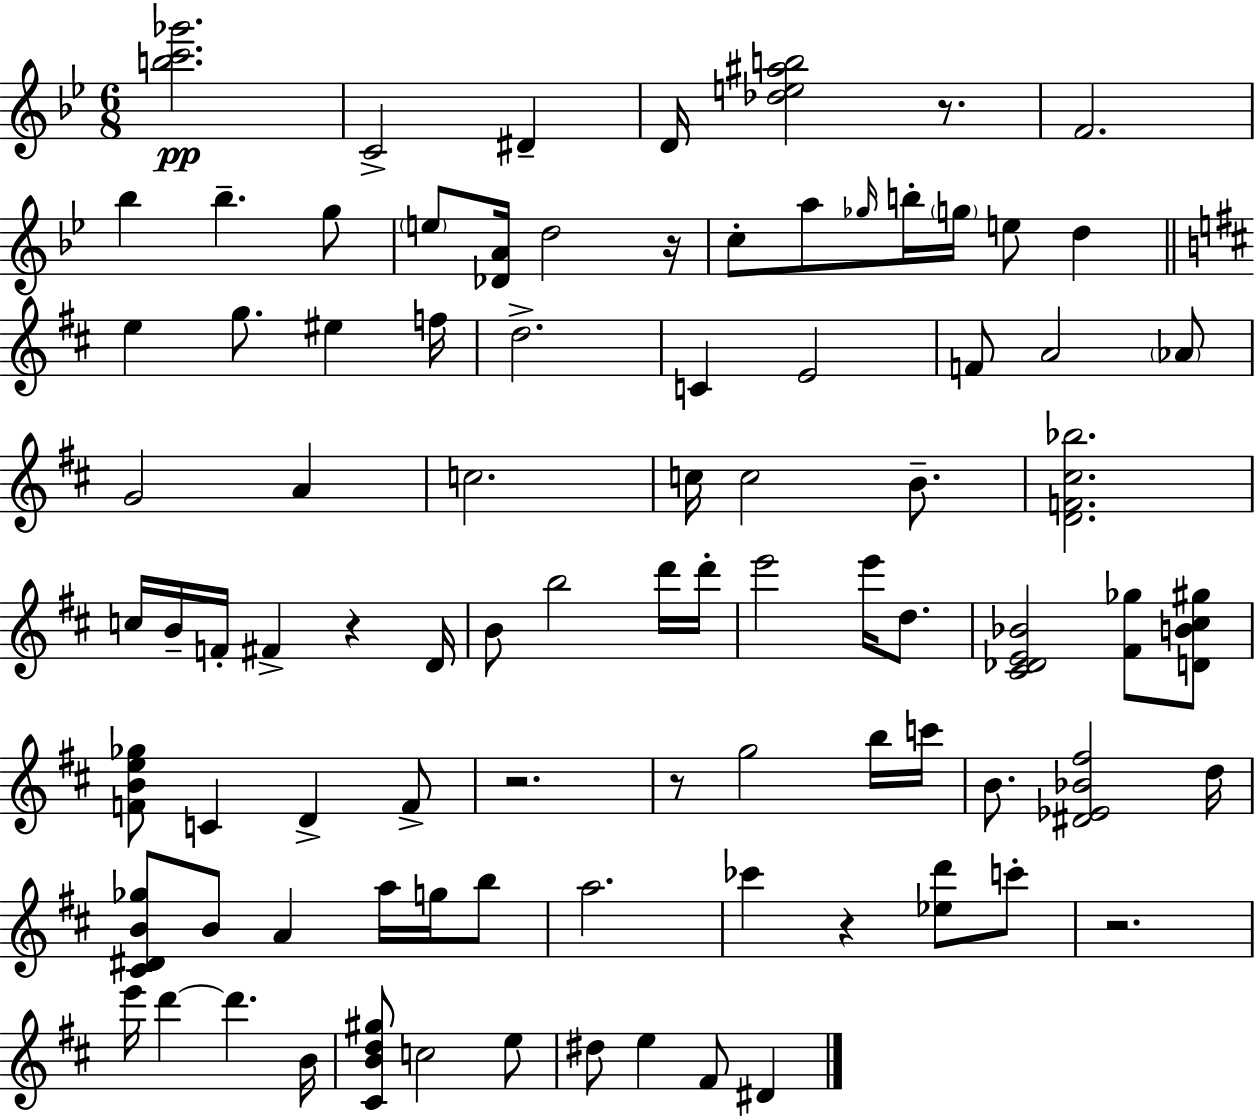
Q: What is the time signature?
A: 6/8